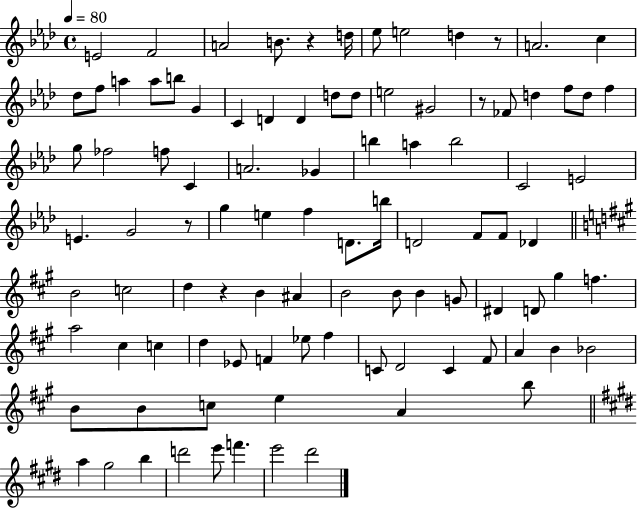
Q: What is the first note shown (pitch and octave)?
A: E4